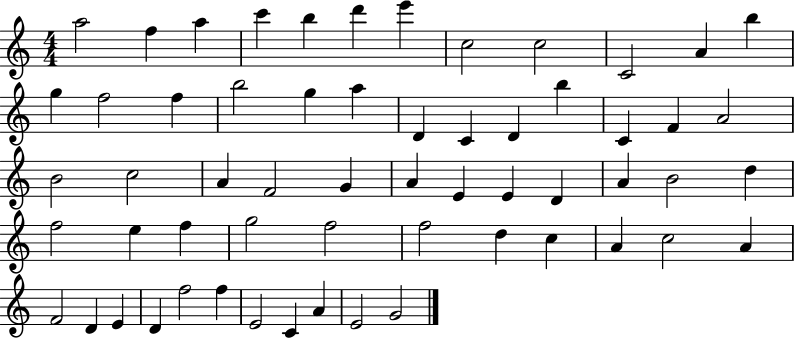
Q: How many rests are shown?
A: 0